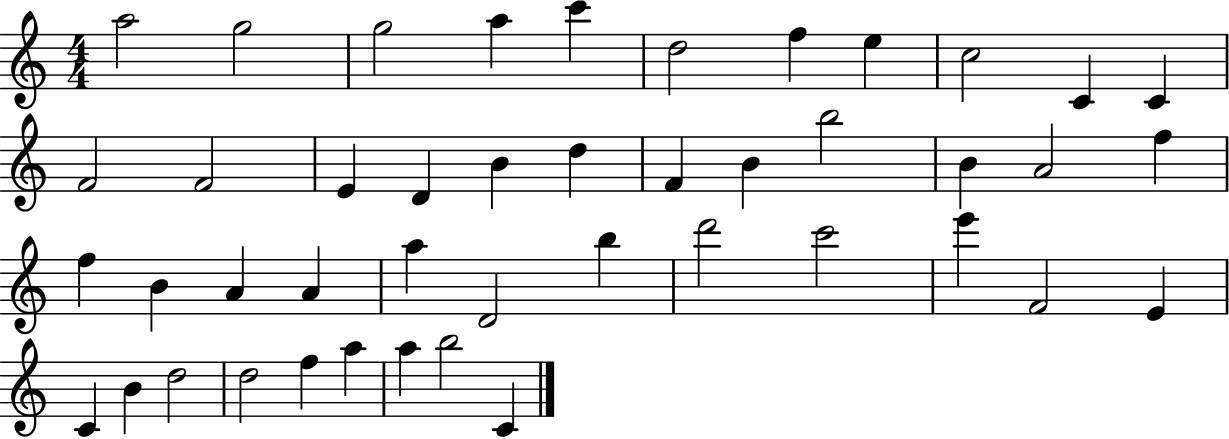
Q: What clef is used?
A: treble